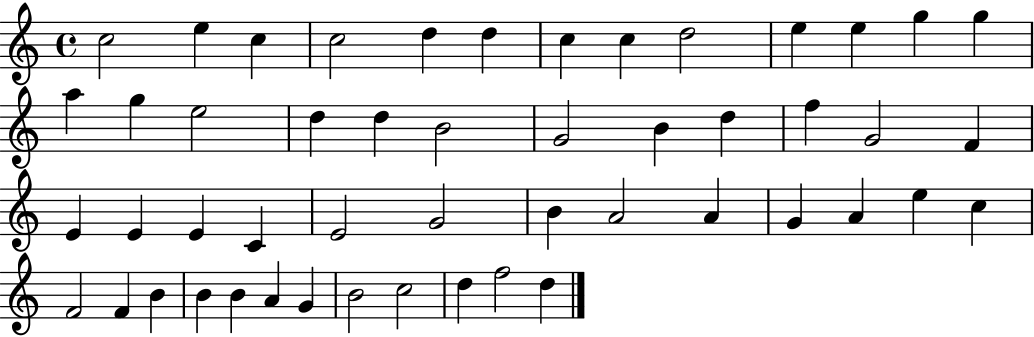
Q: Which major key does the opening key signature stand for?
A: C major